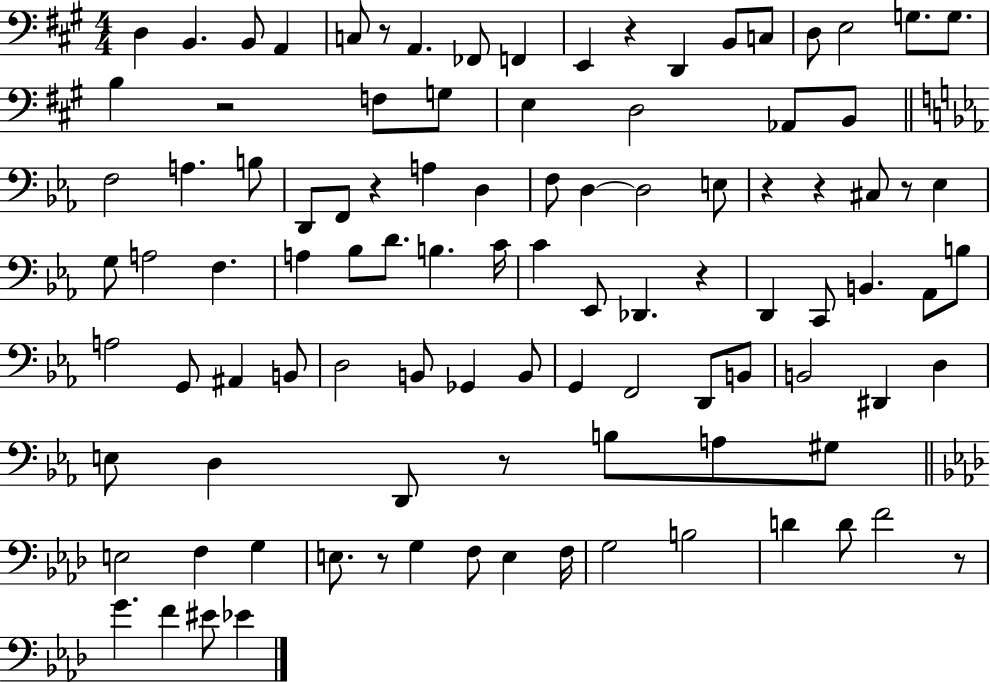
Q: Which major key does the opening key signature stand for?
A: A major